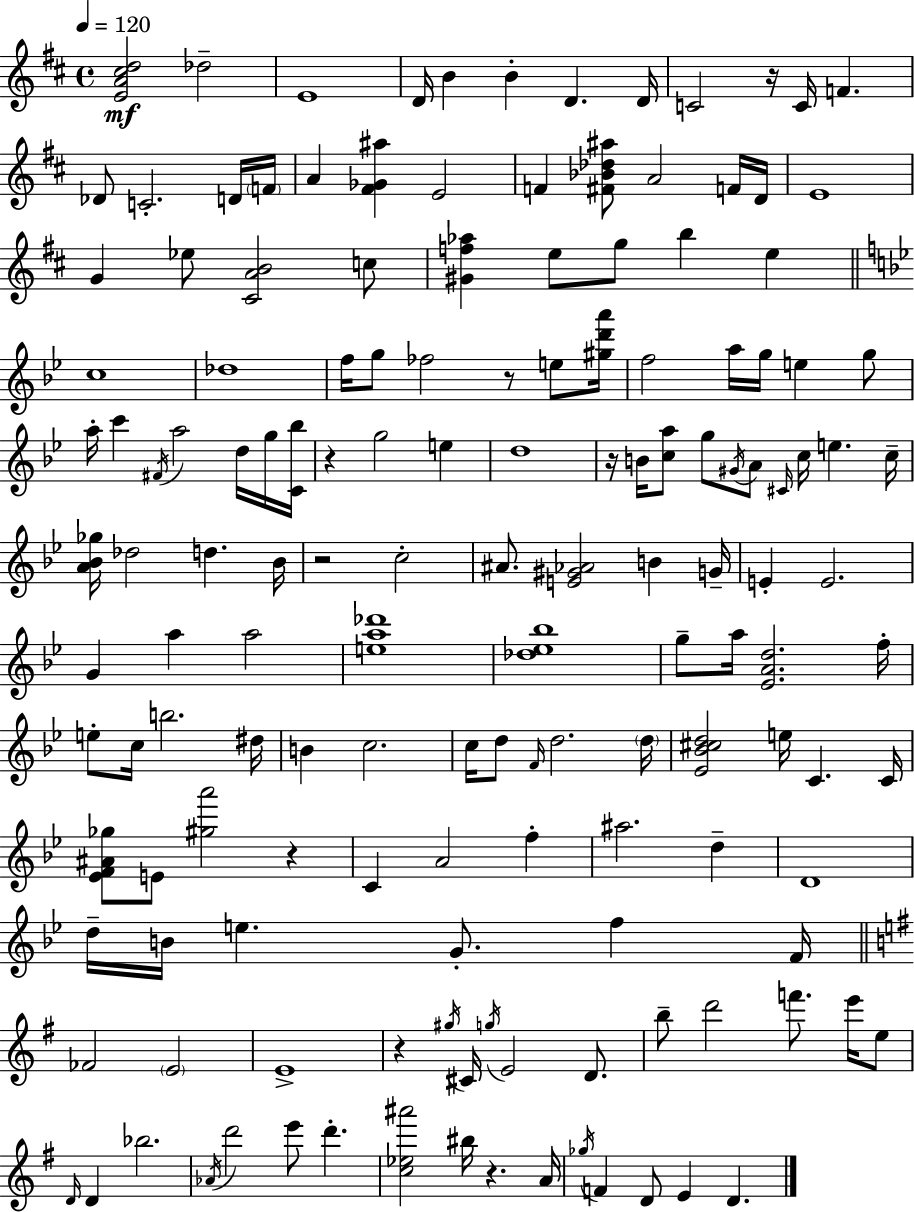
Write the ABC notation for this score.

X:1
T:
M:C
L:1/8
Q:1/4=120
K:D
!mf![EAcd]4 !tenuto!_d4 | E8 | D/2 B2 .B2 D3 D/2 | =C4 z/2 =C/2 =F3 |
_D .=C6 =D/2 =F/2 | A2 [F_G^a]2 E4 | =F2 [^F_B_d^a] =A4 =F/2 =D/2 | E8 |
G2 _e [CAB]4 =c | [^G=f_a]2 e =g b2 e2 ||
K:Bb
c8 | _d8 | f/2 g _f4 z =e [^gd'a']/2 | f4 a/2 g/2 =e2 g |
.a/2 c'2 {/^F/2} a4 d/2 g/2 [Cb]/2 | z2 g4 =e2 | d8 | z/2 =B/2 [ca] g {/^G/2} A {^C/2} =c/2 =e3 !tenuto!=c/2 |
[AB_g]/2 _d4 =d3 B/2 | z4 .c4 | ^A3/2 [=E^G_A]4 =B2 !tenuto!=G/2 | .=E2 =E6 |
G2 a2 a4 | [=ea_d']8 | [_deb]8 | !tenuto!g a/2 [EAd]6 .f/2 |
.=e c/2 =b6 ^d/2 | =B2 c6 | c/2 d {F/2} d6 d/2 | [EB^cd]4 =e/2 =C3 =C/2 |
[EF^A_g] =E [^g=a']4 z2 | C2 A4 .f2 | ^a6 !tenuto!d2 | D8 |
!tenuto!d/2 =B/2 =e3 .G3/2 f2 F/2 ||
K:Em
_F4 E4 | !accent!E8 | z2 {/^g/2} ^C/2 {/=g/2} E4 D3/2 | !tenuto!b d'4 =f'3/2 e'/2 e |
{D/2} D2 _b6 | {/_A/2} d'4 e' .d'3 | [c_e^a']4 ^b/2 z3 =A/2 | {/_g/2} =F2 D E2 D3 |]